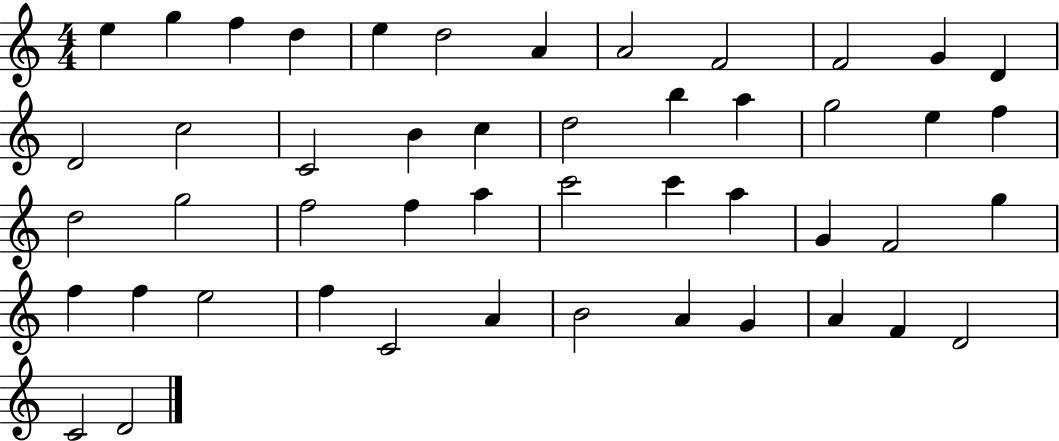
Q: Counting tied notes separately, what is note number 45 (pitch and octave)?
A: F4